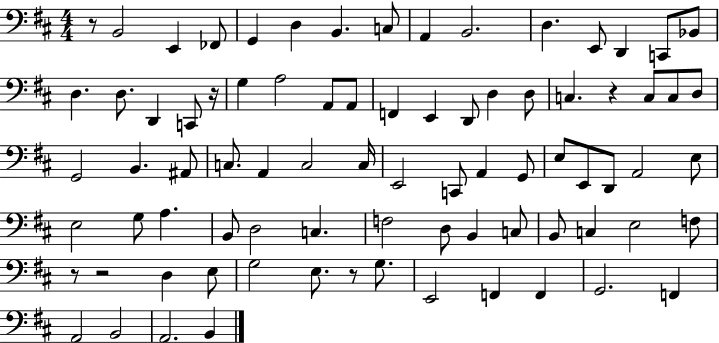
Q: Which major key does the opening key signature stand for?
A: D major